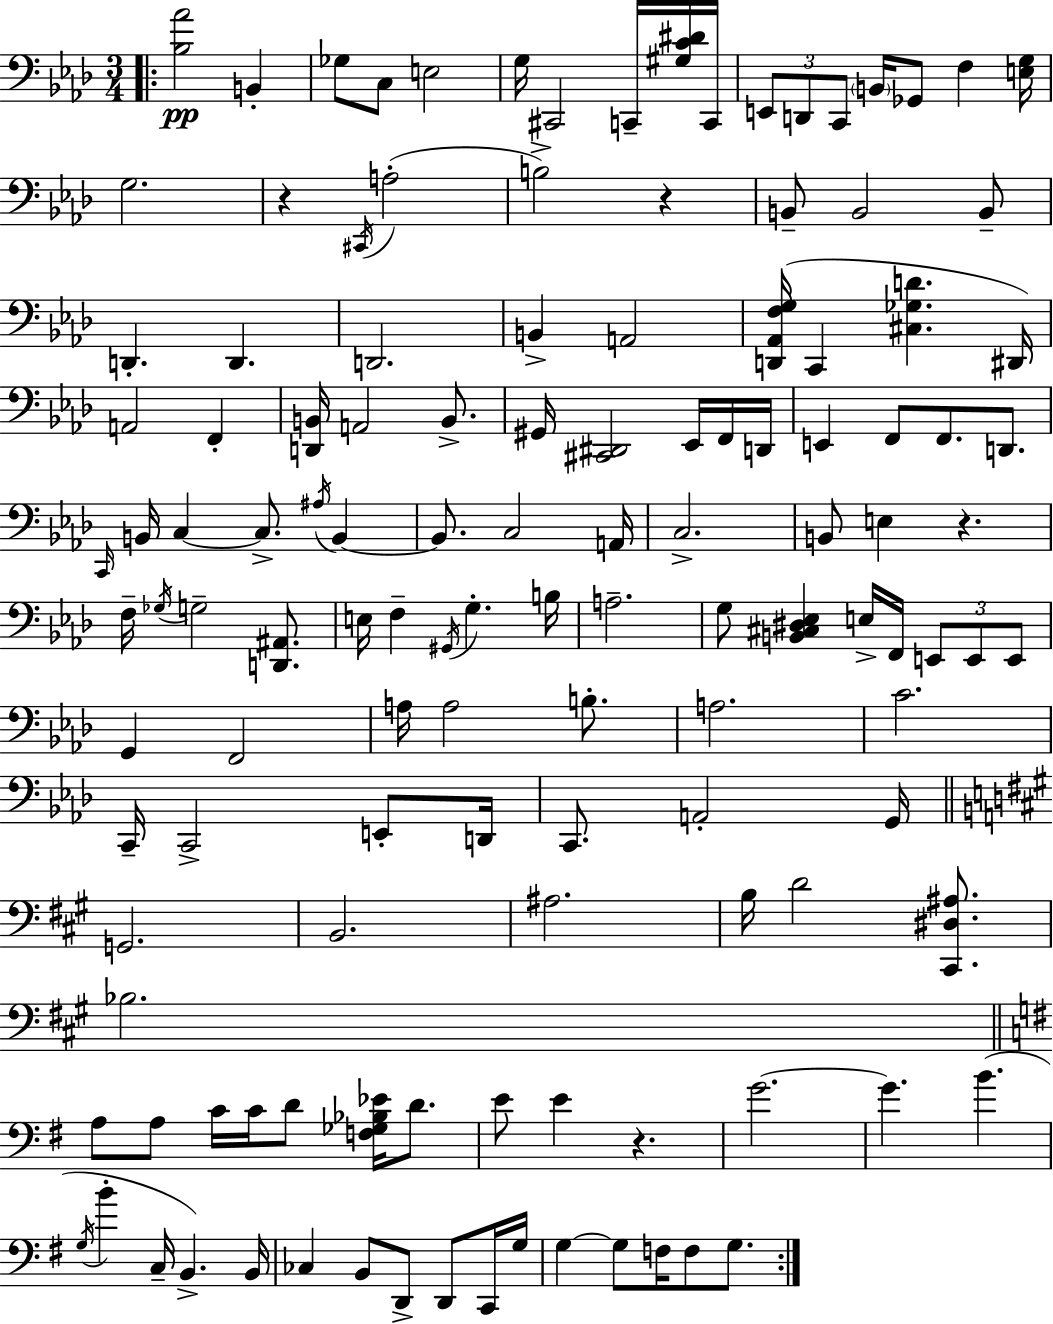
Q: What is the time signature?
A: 3/4